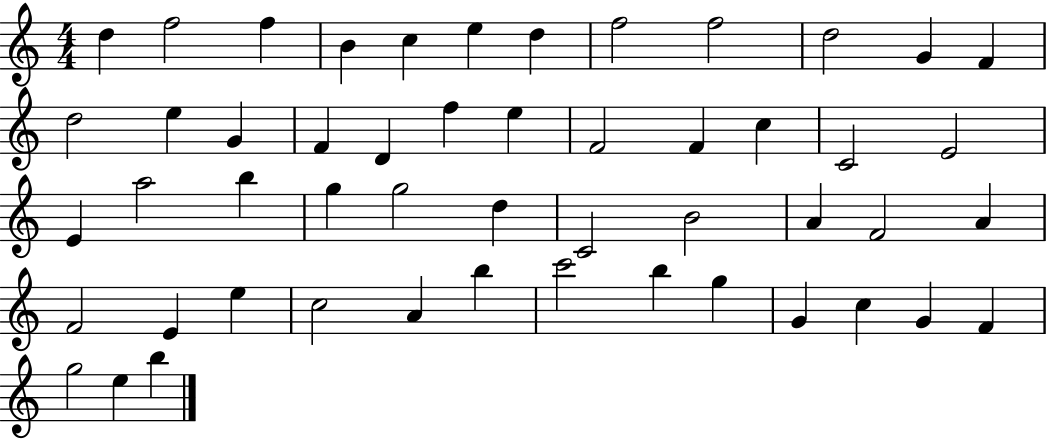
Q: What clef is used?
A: treble